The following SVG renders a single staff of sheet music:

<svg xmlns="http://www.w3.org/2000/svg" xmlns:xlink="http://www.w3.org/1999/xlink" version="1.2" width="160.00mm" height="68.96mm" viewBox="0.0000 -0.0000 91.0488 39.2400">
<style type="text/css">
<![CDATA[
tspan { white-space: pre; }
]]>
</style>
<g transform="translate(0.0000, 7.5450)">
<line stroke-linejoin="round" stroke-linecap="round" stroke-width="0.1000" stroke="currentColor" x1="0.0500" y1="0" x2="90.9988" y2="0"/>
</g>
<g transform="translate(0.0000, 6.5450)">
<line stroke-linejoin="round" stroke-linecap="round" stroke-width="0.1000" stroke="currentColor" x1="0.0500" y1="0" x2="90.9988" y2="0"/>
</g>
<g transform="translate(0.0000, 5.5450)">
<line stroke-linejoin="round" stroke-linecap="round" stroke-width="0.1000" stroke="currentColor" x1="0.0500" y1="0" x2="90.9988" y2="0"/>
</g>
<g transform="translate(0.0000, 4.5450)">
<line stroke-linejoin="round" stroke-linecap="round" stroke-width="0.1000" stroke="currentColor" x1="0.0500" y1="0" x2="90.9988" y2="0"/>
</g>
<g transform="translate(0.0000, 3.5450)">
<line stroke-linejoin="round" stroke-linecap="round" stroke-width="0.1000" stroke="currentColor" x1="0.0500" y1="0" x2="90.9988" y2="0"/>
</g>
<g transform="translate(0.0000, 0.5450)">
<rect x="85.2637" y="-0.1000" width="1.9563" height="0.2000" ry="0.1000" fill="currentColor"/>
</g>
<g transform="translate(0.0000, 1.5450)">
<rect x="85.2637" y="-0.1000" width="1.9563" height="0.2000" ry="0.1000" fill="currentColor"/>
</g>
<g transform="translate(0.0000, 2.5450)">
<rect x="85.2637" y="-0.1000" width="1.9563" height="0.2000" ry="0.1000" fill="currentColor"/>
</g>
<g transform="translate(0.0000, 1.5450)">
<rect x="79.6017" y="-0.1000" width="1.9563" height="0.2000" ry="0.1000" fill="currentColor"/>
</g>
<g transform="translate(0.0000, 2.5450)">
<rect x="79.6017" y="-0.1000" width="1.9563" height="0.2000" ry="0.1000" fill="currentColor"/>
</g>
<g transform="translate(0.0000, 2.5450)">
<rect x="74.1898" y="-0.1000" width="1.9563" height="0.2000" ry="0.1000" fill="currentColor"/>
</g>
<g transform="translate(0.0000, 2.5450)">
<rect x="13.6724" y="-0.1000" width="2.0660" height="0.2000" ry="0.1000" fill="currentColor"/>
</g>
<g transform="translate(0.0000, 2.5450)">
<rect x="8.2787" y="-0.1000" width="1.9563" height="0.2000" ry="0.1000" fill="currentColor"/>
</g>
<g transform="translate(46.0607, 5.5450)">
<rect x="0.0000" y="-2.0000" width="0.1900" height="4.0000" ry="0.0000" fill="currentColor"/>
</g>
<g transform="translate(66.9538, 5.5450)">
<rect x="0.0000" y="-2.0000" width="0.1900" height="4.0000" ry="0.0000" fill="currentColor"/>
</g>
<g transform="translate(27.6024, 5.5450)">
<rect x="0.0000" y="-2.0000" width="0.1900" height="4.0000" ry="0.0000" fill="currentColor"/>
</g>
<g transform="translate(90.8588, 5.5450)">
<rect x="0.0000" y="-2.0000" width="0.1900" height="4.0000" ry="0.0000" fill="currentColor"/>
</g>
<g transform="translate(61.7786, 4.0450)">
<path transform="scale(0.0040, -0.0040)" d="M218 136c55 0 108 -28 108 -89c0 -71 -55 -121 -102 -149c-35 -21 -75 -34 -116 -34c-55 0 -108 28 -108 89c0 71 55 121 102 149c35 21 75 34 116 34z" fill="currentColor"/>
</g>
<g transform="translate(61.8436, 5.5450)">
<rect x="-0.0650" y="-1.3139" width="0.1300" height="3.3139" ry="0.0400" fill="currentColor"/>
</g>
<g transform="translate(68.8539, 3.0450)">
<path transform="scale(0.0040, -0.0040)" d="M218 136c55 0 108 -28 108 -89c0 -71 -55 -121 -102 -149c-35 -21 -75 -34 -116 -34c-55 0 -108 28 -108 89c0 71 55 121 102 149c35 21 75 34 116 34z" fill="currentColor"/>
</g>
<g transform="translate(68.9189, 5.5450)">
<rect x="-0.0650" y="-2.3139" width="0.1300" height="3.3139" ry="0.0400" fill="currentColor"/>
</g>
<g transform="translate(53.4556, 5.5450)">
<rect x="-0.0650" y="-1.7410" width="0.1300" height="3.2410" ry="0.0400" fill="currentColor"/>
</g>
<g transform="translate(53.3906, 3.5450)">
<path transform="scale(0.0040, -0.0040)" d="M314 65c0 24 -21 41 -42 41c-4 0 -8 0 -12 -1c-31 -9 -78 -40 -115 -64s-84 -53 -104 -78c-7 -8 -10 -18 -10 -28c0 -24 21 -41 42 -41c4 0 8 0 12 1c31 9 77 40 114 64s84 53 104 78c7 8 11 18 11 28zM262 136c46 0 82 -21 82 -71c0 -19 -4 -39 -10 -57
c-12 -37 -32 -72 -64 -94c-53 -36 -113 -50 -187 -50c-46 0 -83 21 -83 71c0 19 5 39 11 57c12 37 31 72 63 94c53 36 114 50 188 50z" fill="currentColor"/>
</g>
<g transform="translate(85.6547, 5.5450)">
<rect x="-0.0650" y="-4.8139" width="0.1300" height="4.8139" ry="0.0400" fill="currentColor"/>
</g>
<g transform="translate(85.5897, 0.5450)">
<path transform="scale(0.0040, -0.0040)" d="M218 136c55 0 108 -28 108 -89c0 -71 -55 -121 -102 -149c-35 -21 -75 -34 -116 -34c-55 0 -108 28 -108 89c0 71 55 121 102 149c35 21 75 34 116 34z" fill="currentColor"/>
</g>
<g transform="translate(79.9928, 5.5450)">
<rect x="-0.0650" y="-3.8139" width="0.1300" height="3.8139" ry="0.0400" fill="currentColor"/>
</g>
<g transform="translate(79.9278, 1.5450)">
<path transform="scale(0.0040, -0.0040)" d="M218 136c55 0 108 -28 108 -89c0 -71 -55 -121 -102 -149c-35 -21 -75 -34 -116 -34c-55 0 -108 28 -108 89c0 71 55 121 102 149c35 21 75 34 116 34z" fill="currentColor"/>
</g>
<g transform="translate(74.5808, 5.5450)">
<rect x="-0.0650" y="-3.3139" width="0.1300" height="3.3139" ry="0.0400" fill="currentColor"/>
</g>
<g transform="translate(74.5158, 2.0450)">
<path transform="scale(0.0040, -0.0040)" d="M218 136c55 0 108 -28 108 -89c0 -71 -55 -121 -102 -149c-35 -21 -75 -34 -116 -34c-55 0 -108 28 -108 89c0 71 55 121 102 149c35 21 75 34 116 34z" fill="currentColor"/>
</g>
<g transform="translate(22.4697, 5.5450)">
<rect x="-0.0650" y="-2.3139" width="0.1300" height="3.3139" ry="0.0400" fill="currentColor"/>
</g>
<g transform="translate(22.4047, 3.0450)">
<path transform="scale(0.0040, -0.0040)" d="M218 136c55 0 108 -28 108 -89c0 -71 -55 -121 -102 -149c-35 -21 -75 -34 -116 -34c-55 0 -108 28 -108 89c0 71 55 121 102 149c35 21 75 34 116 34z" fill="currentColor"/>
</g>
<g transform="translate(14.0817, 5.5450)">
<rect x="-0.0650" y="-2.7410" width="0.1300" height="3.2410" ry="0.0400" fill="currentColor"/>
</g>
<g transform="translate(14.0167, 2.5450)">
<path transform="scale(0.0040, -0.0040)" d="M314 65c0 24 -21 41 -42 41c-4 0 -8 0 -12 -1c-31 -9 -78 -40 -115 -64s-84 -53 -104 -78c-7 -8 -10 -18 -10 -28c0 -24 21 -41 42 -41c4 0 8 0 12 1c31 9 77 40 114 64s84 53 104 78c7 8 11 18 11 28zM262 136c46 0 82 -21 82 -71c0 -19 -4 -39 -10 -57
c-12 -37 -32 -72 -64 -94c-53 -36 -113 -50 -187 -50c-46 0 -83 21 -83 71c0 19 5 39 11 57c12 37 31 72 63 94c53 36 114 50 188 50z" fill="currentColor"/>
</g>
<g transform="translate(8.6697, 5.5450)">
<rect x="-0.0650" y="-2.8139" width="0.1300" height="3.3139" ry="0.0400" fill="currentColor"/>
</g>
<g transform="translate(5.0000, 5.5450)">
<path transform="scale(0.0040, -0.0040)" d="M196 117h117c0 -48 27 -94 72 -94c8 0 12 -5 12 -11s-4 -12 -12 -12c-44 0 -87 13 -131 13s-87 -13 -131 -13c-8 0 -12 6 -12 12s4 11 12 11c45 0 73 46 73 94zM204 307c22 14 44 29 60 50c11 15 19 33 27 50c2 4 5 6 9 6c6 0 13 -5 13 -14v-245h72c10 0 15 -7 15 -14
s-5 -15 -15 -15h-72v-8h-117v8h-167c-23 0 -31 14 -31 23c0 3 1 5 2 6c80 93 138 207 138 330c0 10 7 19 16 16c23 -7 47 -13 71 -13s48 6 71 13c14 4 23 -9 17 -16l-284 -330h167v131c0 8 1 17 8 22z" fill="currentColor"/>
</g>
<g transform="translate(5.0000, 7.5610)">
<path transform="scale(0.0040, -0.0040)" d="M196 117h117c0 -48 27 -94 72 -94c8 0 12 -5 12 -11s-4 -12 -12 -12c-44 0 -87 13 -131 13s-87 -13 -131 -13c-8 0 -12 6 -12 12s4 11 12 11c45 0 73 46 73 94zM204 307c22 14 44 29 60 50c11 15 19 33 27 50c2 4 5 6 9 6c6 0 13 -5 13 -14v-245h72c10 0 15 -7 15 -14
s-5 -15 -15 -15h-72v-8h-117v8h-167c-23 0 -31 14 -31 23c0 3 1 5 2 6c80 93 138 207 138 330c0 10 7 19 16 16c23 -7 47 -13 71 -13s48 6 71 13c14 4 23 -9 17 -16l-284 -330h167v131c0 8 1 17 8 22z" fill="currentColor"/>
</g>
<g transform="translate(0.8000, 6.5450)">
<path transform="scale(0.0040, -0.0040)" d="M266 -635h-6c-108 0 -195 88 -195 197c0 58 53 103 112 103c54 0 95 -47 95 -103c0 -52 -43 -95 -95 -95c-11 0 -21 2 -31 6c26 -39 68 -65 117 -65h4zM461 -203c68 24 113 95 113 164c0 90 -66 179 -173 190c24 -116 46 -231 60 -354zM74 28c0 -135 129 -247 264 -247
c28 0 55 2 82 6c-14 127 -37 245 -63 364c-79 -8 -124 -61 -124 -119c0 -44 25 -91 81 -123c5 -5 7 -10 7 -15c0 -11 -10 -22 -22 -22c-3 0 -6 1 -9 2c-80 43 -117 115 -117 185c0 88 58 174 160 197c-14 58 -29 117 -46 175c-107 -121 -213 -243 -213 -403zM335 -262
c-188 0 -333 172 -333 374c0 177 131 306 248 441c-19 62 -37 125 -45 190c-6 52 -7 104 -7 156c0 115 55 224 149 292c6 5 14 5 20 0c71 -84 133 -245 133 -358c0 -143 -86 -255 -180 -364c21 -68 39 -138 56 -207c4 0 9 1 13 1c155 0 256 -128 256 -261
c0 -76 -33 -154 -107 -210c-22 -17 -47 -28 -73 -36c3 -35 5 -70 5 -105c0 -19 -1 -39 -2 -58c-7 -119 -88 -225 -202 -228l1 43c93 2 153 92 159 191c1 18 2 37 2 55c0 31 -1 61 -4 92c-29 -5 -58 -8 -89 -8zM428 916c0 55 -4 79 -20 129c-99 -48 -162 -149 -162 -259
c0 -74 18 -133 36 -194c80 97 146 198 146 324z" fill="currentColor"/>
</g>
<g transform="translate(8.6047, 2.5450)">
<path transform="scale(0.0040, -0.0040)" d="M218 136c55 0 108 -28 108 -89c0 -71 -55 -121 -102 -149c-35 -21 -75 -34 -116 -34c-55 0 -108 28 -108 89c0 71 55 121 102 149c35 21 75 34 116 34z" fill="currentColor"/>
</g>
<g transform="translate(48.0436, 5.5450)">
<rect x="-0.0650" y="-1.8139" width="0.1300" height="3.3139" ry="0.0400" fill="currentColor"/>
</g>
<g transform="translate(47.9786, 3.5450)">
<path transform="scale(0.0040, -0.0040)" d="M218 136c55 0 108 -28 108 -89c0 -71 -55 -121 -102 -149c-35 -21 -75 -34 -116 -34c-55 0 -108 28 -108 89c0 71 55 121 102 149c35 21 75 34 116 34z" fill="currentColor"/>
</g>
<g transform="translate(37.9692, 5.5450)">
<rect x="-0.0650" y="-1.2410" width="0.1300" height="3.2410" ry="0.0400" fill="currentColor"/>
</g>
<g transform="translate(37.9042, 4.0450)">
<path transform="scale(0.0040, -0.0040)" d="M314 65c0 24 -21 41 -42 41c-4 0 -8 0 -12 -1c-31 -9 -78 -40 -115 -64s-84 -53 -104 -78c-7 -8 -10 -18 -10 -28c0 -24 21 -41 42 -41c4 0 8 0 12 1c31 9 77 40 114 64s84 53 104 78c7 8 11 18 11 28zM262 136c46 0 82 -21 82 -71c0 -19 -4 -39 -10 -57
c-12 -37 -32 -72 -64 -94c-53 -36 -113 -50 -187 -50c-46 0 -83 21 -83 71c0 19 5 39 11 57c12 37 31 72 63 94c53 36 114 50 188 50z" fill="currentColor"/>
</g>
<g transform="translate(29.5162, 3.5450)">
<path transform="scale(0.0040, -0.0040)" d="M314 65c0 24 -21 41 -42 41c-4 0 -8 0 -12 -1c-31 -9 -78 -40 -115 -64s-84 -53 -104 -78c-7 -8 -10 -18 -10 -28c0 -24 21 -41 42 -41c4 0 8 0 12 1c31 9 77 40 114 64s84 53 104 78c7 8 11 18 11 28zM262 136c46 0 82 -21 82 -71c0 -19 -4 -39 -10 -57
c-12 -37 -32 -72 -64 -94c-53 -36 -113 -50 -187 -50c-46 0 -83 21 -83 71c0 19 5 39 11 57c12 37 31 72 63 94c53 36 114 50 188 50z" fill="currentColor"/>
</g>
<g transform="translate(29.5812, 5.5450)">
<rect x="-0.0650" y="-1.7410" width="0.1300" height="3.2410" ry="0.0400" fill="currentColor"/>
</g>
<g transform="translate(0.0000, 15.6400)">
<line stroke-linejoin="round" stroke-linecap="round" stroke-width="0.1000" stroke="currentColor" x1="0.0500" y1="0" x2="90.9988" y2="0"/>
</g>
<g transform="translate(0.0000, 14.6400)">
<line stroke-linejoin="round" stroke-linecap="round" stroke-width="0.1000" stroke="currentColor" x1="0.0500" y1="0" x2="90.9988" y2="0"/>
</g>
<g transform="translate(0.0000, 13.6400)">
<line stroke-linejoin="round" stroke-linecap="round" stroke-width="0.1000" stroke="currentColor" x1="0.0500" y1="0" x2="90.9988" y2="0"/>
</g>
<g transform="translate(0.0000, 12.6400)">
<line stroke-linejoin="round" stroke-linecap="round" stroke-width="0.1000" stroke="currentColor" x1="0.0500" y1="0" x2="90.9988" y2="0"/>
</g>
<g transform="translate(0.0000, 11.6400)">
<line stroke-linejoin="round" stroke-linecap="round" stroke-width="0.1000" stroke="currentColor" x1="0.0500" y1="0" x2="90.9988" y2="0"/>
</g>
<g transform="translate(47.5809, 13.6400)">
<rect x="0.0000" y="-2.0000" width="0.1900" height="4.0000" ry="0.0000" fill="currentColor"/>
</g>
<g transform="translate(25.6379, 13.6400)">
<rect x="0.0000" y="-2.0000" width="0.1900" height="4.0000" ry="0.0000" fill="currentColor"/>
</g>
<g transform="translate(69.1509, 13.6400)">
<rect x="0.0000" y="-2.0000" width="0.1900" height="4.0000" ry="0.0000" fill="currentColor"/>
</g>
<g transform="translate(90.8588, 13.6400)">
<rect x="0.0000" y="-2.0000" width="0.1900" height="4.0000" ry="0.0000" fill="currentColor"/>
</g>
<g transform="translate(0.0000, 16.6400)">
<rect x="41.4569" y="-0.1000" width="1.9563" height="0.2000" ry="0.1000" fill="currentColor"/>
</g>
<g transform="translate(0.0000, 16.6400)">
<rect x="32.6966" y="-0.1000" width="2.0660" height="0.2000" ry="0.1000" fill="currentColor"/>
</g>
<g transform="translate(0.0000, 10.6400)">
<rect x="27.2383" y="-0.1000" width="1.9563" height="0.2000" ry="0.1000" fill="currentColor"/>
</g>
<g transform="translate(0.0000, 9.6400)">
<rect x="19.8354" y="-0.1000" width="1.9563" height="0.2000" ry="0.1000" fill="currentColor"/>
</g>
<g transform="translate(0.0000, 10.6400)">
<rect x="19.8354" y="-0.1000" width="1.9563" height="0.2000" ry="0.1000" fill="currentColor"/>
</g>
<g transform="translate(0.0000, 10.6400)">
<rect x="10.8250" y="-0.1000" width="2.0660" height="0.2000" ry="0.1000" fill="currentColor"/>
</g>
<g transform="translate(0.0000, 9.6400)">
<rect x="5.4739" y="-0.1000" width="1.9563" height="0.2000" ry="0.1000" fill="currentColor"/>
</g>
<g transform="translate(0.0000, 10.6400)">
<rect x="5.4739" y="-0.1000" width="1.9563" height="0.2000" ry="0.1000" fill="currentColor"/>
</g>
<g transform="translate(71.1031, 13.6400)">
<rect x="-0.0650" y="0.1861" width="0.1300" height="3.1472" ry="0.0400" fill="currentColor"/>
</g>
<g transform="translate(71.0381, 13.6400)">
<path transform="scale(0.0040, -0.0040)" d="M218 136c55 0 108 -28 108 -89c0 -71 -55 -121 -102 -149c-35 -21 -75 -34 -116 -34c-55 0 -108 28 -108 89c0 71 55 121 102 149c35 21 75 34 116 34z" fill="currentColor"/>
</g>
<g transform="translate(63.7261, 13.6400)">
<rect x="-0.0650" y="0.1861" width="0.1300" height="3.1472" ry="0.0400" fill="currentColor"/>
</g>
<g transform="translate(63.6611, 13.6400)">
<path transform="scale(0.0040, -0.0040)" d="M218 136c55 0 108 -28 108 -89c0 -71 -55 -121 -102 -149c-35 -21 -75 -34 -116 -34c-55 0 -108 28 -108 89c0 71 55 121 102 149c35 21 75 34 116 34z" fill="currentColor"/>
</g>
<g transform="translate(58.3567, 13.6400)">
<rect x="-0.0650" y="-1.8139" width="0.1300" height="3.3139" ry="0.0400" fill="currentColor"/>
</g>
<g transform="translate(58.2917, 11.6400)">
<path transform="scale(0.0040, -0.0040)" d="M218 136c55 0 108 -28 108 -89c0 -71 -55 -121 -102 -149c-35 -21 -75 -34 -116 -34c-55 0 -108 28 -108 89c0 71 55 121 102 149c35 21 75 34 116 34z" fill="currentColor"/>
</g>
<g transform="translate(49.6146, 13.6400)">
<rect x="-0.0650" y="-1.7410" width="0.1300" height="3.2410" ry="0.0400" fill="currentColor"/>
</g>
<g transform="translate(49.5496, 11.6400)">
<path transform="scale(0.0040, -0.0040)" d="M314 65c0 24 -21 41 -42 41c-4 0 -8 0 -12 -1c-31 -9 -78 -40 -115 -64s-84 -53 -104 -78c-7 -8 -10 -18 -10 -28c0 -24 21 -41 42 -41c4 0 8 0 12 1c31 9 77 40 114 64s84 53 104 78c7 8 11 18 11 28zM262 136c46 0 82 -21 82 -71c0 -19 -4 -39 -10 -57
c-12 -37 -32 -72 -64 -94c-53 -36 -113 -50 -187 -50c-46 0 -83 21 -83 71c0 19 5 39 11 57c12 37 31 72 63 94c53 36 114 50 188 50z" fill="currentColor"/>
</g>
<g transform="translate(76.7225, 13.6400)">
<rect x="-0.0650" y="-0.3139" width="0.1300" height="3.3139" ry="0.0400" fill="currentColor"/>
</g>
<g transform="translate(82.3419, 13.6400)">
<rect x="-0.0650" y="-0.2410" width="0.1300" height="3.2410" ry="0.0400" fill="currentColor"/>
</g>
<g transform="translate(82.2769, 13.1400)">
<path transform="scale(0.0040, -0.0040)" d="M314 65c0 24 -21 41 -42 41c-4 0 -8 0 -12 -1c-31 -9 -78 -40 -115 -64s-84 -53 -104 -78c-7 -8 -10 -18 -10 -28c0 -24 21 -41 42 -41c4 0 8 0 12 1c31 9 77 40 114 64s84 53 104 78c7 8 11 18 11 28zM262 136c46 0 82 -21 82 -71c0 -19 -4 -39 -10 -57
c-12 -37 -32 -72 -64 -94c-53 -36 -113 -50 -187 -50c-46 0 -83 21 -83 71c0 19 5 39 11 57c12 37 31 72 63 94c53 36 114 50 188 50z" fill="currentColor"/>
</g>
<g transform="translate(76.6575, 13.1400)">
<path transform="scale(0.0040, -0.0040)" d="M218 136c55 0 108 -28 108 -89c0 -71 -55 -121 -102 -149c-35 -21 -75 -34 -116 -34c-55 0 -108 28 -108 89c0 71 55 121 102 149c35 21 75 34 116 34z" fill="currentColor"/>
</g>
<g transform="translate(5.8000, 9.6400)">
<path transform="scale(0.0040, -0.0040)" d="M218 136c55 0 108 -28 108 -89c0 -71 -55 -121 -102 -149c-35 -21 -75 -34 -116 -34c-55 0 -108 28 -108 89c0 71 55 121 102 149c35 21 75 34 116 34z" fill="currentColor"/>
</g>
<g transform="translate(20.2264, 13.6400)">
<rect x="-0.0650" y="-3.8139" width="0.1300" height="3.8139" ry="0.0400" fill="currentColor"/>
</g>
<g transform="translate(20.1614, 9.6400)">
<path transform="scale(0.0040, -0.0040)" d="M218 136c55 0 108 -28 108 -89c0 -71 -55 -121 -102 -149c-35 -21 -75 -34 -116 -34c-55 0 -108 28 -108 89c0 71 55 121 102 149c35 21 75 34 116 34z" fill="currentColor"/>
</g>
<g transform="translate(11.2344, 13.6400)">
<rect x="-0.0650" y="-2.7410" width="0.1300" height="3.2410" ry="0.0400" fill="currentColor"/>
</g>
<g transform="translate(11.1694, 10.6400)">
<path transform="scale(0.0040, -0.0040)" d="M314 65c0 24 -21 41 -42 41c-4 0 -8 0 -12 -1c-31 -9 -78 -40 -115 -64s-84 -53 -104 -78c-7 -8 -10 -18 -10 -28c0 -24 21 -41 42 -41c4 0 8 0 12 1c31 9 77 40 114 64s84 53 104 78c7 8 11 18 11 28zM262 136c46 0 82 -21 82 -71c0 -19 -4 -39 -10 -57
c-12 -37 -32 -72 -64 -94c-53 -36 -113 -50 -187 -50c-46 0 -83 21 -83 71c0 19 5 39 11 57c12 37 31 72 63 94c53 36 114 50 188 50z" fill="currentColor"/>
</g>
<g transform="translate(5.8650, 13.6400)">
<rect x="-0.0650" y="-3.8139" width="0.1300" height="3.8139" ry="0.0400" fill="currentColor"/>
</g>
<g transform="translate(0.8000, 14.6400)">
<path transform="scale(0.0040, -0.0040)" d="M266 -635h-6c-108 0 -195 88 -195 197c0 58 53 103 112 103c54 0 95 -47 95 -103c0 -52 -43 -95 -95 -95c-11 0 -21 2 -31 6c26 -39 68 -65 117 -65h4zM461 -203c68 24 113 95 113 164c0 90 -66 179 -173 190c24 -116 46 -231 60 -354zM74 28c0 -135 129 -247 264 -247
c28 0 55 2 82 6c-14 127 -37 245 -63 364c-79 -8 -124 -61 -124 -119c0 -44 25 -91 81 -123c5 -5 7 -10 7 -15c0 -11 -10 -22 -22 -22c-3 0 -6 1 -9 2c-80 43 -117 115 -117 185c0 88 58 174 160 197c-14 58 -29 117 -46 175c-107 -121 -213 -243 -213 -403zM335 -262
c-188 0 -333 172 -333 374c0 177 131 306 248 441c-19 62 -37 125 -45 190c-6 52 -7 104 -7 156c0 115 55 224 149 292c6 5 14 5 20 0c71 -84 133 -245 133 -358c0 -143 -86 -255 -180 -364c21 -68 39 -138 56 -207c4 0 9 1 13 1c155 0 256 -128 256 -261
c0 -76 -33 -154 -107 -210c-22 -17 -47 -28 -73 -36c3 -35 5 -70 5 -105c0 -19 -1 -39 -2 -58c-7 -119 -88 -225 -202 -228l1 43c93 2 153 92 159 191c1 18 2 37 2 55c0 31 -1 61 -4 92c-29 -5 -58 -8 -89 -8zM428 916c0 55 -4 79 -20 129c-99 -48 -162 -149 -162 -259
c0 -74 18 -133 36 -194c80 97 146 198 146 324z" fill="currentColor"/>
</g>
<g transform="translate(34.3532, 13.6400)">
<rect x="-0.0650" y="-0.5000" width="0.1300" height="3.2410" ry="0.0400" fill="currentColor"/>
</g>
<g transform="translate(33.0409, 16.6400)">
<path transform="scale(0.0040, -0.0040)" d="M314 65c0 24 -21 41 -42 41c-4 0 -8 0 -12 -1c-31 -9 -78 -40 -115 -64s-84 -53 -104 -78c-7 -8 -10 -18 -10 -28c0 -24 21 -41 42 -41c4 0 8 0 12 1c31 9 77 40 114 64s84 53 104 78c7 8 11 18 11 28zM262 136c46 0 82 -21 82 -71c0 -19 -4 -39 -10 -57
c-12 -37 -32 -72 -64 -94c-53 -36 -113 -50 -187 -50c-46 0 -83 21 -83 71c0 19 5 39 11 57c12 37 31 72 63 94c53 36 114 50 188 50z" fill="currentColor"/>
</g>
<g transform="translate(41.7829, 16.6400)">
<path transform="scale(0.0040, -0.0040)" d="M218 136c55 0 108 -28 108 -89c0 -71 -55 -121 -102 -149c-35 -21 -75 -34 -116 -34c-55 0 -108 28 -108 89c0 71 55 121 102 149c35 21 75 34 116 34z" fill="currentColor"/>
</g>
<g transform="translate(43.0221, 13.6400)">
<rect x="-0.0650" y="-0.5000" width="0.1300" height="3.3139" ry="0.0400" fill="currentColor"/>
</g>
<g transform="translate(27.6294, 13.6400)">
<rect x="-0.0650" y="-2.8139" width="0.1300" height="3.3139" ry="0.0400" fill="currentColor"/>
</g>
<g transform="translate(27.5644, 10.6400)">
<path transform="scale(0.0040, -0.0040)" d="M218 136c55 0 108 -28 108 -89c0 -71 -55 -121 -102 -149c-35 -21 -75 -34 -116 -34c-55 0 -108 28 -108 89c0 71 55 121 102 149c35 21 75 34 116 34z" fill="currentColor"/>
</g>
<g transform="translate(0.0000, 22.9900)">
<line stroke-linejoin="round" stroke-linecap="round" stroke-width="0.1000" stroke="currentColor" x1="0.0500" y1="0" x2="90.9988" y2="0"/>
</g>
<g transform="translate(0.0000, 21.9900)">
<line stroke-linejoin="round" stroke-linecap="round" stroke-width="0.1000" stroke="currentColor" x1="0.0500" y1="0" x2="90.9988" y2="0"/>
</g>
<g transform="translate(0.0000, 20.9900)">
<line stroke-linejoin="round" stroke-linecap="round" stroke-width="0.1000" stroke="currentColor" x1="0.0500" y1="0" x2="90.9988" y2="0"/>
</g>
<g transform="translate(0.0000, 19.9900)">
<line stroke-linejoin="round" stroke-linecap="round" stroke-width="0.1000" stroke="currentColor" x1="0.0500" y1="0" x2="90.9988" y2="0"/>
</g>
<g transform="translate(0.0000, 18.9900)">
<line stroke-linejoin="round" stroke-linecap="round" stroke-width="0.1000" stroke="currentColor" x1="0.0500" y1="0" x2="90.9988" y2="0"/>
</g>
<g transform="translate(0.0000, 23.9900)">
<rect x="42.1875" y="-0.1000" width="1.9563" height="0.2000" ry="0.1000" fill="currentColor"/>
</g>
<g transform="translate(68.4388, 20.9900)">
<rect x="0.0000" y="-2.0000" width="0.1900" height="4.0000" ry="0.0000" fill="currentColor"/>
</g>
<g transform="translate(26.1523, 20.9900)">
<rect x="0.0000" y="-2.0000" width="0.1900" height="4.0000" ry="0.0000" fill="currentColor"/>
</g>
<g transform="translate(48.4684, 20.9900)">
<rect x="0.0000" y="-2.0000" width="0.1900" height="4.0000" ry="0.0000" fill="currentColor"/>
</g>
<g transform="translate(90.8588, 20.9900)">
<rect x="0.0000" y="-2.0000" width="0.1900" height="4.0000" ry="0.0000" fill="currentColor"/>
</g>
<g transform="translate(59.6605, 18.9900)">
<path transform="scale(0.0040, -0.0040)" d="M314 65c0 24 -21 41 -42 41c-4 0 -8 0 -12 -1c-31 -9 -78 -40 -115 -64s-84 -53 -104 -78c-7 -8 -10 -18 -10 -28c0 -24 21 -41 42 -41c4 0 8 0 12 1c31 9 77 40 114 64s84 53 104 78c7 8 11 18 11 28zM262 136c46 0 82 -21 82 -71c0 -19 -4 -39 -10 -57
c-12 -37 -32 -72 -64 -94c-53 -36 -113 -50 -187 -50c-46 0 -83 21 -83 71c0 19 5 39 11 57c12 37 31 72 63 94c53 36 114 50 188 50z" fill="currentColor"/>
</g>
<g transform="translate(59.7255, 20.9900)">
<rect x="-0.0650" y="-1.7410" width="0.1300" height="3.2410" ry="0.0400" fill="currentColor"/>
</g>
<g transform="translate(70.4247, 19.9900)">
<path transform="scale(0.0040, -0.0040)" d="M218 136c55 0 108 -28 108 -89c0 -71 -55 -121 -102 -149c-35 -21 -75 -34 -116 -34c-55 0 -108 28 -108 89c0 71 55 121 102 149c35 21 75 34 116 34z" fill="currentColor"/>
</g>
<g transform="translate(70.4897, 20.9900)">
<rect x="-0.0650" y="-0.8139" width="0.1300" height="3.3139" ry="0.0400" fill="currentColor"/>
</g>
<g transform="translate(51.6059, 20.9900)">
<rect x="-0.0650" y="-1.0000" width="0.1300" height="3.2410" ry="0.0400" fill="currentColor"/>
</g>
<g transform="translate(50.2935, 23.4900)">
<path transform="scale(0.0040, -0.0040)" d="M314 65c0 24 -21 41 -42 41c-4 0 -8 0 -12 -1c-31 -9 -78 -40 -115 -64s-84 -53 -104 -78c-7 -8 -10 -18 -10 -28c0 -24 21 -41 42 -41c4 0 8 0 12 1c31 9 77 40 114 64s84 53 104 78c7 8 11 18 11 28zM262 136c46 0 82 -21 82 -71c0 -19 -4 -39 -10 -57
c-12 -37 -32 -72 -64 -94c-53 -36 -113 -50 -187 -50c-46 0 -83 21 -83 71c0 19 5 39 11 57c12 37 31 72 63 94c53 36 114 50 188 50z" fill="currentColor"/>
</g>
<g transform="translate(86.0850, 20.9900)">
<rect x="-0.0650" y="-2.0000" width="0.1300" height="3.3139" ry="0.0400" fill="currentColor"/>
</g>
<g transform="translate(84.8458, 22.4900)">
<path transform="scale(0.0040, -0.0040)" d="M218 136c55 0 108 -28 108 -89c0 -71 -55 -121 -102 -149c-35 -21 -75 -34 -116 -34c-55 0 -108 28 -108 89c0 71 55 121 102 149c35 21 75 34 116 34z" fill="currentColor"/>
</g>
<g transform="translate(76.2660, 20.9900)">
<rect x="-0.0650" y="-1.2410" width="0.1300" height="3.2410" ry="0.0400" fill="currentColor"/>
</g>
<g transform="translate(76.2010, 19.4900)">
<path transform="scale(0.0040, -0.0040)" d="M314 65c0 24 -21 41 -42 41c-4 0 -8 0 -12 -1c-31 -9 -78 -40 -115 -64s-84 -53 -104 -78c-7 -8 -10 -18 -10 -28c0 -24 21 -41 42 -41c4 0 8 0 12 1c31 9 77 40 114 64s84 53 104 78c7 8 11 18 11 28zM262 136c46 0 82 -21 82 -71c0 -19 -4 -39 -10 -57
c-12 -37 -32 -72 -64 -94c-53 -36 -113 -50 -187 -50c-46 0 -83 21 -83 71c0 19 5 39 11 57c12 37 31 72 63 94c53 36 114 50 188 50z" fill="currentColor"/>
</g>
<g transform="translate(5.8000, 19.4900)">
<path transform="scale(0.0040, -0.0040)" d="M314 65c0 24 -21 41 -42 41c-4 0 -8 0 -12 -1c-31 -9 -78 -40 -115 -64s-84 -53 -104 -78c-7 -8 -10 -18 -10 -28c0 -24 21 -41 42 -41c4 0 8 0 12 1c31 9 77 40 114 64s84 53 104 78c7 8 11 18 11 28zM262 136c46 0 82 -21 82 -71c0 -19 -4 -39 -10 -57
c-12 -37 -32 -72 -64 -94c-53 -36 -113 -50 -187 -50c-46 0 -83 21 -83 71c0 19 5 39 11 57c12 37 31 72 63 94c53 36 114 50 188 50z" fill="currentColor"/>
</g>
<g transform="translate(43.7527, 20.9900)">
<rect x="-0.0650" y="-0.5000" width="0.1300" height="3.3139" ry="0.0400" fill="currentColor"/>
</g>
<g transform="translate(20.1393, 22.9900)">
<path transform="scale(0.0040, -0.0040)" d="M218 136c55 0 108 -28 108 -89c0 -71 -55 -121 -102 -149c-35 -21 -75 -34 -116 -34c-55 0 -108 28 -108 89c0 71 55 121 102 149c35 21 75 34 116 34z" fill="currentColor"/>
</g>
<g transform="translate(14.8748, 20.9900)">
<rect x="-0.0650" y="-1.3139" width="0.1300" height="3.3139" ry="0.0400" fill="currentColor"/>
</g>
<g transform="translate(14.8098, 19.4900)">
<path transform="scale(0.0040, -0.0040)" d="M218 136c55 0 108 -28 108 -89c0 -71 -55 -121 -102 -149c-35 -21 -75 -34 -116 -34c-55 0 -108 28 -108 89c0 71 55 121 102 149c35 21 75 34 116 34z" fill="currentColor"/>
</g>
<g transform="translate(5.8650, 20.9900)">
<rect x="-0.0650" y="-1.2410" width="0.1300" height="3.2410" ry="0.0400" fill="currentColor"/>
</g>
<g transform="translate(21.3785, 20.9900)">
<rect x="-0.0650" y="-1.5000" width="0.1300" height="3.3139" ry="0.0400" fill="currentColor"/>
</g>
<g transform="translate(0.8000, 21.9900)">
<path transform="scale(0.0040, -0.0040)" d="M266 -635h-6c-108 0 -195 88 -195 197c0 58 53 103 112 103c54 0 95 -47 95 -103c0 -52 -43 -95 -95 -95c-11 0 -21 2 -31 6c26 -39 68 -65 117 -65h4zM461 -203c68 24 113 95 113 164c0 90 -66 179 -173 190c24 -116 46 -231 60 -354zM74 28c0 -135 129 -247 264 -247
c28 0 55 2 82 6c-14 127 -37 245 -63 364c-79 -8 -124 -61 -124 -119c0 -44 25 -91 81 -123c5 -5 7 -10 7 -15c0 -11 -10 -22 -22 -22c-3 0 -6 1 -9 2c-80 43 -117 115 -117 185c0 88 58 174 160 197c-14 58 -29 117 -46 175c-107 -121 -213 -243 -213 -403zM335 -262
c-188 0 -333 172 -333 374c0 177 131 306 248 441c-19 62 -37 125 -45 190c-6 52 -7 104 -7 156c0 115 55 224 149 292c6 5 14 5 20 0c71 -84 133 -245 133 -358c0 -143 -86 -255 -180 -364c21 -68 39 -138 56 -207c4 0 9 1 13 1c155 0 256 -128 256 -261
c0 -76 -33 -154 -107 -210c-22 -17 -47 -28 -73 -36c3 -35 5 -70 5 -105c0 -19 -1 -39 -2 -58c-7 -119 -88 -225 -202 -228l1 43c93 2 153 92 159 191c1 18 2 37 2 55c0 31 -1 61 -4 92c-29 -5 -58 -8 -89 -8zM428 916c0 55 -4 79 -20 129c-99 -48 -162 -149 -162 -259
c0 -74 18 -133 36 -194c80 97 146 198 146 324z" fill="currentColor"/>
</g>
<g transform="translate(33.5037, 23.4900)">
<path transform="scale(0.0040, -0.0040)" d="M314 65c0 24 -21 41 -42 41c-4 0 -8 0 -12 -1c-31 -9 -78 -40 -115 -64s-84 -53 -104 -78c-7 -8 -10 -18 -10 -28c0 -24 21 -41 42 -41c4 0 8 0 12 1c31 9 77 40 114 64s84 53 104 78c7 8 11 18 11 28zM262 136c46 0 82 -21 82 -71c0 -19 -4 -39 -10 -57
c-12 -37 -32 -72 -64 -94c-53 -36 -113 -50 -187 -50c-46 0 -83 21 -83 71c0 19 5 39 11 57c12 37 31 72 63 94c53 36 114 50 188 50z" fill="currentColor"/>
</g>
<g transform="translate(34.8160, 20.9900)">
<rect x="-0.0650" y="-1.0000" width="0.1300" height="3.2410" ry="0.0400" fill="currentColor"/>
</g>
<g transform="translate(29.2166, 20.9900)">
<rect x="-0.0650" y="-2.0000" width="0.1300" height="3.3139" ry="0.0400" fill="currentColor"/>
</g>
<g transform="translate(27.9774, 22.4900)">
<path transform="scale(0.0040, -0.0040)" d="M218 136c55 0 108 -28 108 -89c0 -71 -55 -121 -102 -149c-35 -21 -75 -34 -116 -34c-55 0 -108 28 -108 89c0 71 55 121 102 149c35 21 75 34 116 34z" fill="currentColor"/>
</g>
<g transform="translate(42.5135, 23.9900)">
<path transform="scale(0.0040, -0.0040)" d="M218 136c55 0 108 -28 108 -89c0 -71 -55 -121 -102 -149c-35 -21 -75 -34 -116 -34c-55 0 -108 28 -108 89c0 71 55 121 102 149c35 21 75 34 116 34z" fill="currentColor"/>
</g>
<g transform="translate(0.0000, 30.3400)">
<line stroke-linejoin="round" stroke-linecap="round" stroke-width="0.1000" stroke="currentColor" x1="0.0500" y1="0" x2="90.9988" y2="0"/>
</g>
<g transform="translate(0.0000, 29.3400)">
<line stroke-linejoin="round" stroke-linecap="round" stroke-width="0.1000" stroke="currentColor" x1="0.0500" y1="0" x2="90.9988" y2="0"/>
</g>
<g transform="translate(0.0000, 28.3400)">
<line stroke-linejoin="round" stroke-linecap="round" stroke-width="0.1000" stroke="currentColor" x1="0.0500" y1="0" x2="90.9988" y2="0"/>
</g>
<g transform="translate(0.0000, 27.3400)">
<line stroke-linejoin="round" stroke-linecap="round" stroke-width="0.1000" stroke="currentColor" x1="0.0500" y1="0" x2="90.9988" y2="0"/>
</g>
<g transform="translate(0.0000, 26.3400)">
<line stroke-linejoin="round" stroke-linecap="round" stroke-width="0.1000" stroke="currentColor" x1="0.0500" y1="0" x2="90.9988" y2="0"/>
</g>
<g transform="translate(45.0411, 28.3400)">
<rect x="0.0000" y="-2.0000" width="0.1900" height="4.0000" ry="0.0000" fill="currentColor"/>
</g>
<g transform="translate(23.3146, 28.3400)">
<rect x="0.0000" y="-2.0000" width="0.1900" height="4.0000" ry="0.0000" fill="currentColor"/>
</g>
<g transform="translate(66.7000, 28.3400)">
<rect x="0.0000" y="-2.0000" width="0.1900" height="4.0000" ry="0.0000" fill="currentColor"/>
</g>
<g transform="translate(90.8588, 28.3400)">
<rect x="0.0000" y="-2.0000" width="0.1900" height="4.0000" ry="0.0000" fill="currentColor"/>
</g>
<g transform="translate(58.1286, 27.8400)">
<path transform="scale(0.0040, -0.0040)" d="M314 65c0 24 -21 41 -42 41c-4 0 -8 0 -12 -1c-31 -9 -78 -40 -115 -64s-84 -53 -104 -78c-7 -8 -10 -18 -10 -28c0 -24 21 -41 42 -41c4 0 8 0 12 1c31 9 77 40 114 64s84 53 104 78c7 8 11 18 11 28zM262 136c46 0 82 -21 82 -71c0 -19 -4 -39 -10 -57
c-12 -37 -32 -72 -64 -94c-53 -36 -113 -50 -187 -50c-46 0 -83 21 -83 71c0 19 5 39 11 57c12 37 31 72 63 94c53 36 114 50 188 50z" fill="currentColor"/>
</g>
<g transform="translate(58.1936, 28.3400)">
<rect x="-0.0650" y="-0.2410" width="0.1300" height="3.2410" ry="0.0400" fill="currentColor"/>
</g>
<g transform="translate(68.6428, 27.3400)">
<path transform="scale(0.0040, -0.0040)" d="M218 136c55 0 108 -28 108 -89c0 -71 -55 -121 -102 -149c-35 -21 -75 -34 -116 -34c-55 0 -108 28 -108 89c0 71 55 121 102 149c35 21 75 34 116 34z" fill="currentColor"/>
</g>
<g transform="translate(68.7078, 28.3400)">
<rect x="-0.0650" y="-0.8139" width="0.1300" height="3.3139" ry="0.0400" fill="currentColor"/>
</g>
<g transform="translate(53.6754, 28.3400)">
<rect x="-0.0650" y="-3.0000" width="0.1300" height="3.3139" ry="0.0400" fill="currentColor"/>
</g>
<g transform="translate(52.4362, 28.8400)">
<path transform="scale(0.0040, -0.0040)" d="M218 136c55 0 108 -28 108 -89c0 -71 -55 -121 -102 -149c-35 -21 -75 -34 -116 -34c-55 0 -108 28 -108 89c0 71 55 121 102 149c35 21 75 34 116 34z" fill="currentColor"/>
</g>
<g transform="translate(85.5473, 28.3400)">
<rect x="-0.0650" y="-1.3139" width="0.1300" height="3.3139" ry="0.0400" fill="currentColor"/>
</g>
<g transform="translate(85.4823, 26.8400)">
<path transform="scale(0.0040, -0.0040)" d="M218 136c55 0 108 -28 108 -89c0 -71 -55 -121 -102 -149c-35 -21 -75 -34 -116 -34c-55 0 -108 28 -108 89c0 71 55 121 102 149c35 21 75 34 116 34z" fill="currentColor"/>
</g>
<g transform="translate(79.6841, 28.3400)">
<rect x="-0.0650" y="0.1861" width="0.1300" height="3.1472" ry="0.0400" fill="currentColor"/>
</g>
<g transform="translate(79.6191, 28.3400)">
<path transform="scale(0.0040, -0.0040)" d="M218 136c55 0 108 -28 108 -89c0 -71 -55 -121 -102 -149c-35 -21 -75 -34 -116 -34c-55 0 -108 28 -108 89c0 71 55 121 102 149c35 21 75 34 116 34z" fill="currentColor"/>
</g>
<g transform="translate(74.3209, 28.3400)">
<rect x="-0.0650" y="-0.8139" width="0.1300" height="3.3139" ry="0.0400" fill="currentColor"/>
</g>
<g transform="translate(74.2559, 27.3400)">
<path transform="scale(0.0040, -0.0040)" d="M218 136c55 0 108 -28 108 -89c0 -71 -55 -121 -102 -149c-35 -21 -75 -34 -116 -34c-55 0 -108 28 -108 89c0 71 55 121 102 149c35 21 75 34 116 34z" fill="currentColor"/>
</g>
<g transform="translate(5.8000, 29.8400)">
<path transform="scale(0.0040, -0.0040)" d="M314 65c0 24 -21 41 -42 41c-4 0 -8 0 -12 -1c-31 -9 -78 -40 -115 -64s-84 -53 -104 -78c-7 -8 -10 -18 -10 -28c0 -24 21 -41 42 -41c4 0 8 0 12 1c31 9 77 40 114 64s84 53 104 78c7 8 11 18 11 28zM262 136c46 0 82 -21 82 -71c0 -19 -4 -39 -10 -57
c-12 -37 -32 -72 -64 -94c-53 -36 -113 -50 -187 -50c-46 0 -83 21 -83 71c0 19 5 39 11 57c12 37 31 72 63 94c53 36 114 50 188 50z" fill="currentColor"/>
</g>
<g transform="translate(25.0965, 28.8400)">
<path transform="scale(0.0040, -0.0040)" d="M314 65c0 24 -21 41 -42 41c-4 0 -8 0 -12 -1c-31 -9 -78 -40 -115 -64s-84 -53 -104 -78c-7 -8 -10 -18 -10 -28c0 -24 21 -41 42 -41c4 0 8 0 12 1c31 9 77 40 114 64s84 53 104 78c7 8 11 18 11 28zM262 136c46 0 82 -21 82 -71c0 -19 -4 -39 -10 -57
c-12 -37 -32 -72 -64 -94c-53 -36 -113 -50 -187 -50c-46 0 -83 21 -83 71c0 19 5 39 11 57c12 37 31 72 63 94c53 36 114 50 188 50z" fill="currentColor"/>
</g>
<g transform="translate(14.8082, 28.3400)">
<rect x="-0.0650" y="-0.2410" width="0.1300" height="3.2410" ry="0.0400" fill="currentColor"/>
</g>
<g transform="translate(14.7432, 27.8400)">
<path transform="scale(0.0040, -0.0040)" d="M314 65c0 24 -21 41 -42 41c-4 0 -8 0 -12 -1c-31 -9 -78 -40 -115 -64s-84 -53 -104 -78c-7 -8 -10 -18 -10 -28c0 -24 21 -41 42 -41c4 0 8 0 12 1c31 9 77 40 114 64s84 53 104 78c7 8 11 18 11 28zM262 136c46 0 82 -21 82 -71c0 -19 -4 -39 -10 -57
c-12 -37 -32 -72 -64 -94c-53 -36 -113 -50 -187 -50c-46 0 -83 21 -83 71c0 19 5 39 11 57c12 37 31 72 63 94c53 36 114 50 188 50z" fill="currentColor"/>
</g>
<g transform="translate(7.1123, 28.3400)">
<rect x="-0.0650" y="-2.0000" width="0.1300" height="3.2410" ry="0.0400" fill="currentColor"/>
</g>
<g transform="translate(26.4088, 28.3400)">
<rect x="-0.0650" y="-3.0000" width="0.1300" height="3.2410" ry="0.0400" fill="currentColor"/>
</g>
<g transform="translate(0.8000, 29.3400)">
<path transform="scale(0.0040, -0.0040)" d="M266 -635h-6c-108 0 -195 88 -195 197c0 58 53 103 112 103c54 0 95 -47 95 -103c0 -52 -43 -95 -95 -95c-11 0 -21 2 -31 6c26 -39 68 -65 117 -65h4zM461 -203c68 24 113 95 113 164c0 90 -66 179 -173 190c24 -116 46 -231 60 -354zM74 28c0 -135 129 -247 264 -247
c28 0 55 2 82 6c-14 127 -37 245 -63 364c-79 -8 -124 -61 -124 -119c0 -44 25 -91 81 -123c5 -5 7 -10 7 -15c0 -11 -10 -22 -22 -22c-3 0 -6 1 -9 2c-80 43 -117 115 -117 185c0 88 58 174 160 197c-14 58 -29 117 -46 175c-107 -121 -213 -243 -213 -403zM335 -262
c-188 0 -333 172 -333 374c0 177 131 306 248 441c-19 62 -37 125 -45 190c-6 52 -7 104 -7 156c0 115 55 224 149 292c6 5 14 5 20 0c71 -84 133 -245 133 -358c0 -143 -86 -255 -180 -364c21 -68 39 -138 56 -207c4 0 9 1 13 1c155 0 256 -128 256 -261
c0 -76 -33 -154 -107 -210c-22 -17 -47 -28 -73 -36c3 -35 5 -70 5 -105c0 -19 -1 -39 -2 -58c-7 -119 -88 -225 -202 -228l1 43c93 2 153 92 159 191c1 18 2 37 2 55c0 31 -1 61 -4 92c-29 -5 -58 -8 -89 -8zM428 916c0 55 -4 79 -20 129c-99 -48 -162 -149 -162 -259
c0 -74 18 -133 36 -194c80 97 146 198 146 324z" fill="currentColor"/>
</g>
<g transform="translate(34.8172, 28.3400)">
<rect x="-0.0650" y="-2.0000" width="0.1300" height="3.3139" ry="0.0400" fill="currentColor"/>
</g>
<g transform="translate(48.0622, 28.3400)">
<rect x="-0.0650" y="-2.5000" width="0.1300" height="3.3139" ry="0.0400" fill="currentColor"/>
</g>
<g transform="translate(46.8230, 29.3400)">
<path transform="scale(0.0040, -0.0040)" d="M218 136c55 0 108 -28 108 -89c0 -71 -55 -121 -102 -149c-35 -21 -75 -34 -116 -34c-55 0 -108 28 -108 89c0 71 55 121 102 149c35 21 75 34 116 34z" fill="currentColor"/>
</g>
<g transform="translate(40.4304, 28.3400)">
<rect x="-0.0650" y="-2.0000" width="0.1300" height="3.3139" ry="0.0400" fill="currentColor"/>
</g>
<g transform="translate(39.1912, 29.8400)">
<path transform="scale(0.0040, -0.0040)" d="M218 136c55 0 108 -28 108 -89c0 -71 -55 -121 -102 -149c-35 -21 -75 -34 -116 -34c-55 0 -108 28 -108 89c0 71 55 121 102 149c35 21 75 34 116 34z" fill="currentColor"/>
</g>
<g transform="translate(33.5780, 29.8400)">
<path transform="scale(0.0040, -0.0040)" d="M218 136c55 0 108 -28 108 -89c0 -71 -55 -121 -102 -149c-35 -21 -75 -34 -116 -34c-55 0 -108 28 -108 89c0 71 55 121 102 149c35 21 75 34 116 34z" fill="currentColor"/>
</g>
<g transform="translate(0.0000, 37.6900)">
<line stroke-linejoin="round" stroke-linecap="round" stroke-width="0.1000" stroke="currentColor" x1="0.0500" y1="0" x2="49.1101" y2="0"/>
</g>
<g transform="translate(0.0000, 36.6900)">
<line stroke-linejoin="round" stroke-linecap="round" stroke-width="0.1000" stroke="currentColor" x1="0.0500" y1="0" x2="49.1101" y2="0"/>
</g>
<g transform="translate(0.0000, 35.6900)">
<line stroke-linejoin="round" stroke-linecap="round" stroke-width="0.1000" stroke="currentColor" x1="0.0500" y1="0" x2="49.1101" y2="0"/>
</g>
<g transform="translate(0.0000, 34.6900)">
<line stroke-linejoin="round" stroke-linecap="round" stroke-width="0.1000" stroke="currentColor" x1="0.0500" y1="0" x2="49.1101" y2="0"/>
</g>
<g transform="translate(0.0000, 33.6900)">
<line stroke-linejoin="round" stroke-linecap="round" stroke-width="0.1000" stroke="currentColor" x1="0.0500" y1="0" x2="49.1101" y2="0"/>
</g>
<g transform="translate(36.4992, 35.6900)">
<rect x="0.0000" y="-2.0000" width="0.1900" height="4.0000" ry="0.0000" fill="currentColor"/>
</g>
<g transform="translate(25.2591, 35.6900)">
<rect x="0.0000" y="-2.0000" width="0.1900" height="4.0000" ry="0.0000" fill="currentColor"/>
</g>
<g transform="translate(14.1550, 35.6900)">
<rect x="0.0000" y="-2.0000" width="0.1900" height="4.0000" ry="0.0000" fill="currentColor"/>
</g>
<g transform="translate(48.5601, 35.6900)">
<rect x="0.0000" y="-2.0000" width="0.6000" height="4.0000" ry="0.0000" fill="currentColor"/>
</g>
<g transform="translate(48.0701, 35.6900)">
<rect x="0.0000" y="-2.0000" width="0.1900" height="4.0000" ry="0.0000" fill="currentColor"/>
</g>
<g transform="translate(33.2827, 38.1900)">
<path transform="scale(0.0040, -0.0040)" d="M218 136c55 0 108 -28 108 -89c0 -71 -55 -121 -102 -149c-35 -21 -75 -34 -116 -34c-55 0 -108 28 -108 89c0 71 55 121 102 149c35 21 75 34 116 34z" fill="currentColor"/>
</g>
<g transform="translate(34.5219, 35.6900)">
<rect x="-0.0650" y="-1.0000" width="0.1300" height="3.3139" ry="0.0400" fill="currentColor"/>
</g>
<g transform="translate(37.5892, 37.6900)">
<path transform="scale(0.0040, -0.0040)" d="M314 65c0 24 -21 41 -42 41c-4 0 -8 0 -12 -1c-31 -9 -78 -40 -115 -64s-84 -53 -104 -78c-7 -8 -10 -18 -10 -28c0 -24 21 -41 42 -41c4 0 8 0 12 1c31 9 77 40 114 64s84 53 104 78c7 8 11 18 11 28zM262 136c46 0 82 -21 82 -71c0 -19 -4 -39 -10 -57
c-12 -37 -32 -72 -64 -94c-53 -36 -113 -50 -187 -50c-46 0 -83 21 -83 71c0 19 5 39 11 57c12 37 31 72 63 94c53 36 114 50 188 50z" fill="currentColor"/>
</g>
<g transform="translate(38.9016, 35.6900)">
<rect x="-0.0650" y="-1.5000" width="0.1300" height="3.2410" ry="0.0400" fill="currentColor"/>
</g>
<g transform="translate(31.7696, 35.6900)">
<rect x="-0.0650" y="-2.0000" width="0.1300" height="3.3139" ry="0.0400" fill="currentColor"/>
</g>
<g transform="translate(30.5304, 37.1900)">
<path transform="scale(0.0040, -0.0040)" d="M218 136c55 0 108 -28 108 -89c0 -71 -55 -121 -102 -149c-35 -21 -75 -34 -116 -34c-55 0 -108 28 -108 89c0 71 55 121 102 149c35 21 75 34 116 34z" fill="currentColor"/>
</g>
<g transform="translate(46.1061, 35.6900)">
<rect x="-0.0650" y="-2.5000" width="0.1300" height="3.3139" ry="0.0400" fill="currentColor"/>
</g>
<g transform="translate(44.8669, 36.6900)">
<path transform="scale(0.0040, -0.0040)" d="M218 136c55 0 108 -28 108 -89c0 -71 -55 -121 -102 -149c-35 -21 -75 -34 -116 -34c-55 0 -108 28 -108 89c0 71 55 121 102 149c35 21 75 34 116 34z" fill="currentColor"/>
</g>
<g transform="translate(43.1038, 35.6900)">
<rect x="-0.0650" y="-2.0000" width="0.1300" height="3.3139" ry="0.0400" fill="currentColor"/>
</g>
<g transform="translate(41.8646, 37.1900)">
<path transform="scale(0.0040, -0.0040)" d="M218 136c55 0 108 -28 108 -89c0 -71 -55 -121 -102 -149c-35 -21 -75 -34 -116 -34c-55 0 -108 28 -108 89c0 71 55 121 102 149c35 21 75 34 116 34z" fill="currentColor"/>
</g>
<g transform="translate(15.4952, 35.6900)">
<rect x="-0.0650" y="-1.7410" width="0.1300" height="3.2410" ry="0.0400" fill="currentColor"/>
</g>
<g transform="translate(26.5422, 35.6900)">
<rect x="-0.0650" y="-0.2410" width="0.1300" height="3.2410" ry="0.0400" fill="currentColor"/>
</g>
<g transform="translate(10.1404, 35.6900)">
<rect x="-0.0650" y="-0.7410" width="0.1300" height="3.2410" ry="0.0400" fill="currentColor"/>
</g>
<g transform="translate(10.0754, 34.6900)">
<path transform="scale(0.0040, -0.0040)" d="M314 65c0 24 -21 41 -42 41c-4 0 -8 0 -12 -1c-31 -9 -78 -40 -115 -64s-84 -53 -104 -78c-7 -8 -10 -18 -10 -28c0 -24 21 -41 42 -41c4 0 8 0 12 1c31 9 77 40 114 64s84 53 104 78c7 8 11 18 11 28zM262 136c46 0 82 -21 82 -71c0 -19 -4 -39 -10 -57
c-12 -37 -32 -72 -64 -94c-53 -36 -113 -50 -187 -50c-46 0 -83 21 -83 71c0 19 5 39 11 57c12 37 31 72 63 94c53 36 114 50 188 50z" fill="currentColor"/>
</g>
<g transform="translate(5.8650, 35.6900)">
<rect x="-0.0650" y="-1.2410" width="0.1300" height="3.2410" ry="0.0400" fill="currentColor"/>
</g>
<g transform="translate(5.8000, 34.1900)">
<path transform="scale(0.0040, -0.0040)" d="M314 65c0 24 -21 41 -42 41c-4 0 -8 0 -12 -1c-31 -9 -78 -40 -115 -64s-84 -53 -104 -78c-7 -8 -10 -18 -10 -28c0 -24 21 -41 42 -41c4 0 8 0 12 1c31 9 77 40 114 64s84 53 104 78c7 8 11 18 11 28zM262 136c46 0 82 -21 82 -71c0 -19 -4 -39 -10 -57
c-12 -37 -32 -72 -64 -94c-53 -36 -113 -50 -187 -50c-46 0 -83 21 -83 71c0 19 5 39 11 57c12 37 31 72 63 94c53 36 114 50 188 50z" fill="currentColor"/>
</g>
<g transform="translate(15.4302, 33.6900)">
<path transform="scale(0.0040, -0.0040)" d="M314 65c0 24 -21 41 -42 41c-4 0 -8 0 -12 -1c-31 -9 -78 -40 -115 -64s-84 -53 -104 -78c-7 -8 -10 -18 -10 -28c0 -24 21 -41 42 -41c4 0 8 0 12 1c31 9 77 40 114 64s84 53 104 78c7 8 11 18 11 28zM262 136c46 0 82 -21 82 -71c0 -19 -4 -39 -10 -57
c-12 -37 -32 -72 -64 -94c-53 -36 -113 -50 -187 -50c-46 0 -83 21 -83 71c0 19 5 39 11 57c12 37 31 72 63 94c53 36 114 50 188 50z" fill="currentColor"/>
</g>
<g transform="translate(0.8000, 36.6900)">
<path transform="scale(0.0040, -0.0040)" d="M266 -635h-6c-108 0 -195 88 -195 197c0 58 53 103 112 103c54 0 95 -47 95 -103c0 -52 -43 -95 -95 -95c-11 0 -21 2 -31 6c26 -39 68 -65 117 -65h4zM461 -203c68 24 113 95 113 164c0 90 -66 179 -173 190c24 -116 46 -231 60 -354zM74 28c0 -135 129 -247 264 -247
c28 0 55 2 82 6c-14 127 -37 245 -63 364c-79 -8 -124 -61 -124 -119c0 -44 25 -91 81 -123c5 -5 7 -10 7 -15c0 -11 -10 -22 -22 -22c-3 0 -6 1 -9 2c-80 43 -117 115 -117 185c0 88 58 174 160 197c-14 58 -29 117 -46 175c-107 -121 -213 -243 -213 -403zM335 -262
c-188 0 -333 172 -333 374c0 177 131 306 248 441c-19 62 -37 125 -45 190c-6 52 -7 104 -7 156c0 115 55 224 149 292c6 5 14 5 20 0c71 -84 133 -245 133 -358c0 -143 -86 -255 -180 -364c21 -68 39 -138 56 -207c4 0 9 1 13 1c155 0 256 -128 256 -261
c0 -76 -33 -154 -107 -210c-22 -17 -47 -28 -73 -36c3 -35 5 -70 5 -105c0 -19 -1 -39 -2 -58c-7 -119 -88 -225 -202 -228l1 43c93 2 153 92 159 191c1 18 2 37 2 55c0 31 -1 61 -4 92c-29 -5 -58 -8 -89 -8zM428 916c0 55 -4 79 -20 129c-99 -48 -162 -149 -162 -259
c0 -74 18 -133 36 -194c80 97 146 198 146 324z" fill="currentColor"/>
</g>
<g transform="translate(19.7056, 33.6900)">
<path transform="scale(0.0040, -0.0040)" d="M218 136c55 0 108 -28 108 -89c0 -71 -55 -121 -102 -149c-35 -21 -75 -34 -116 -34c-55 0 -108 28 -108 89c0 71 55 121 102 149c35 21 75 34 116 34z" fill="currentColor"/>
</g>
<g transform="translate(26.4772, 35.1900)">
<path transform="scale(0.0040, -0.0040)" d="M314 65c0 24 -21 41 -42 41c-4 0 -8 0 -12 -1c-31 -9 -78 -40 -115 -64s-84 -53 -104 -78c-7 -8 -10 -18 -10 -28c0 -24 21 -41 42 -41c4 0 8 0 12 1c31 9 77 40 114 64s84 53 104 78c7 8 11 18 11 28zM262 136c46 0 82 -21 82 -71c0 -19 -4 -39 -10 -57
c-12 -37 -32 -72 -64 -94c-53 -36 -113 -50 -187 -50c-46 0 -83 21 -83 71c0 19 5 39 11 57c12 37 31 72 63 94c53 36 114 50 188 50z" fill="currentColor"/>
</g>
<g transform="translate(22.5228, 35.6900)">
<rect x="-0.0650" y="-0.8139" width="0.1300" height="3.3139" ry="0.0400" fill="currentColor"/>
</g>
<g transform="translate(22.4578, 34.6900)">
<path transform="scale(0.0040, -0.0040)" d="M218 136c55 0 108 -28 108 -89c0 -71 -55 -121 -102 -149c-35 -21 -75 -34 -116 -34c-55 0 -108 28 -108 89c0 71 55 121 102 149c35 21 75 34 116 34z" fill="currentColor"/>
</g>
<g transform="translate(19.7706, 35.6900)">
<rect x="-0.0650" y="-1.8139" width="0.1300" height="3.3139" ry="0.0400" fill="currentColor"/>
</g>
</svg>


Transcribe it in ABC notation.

X:1
T:
M:4/4
L:1/8
K:C
a2 a4 g2 | f4 e4 | f2 f4 e2 | g2 b2 c'2 e'2 |
c'2 a4 c'2 | a2 C4 C2 | f4 f2 B2 | B2 c2 c4 |
e4 e2 E2 | F2 D4 C2 | D4 f4 | d2 e4 F2 |
F4 c4 | A4 F2 F2 | G2 A2 c4 | d2 d2 B2 e2 |
e4 d4 | f4 f2 d2 | c4 F2 D2 | E4 F2 G2 |]